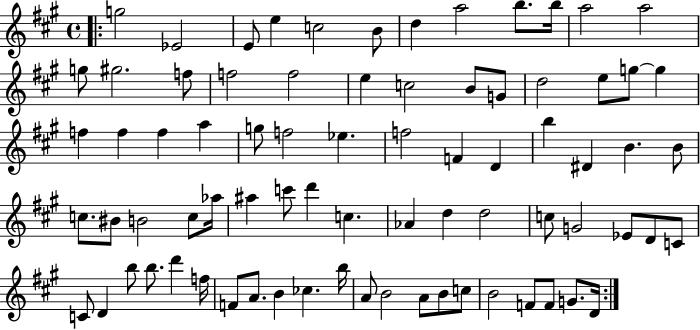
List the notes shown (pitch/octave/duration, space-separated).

G5/h Eb4/h E4/e E5/q C5/h B4/e D5/q A5/h B5/e. B5/s A5/h A5/h G5/e G#5/h. F5/e F5/h F5/h E5/q C5/h B4/e G4/e D5/h E5/e G5/e G5/q F5/q F5/q F5/q A5/q G5/e F5/h Eb5/q. F5/h F4/q D4/q B5/q D#4/q B4/q. B4/e C5/e. B#4/e B4/h C5/e Ab5/s A#5/q C6/e D6/q C5/q. Ab4/q D5/q D5/h C5/e G4/h Eb4/e D4/e C4/e C4/e D4/q B5/e B5/e. D6/q F5/s F4/e A4/e. B4/q Cb5/q. B5/s A4/e B4/h A4/e B4/e C5/e B4/h F4/e F4/e G4/e. D4/s